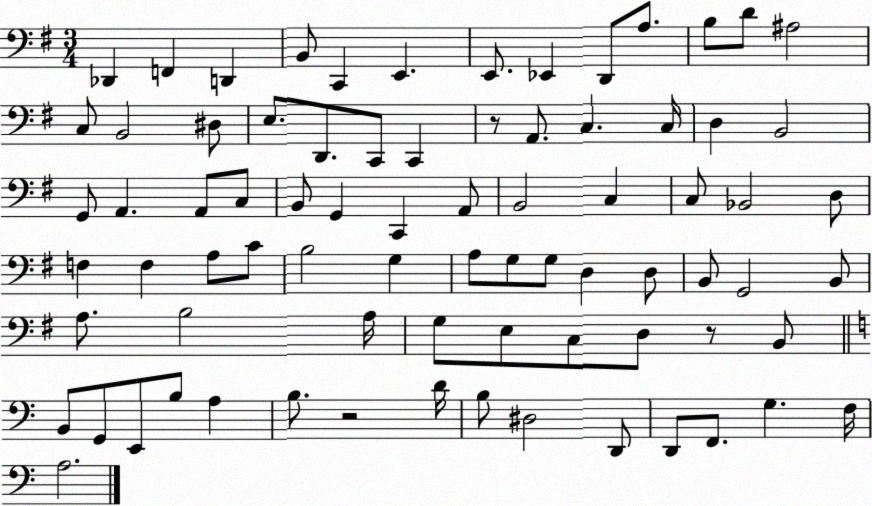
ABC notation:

X:1
T:
M:3/4
L:1/8
K:G clef=bass
_D,,2 =F,,2 =D,,2 | B,, C,,2 E,,3 | E,,3/2 _E,,2 D,, A,3/2 | B, D ^A,4 |
C, B,,4 ^D, | E,3/2 D,,3/2 C,, C,,2 | z A,,3/2 C,3 C,/2 | D,2 B,,4 |
G,, A,,3 A,, C, | B,, G,,2 C,,2 A,, | B,,4 C,2 | C, _B,,4 D, |
=F,2 =F,2 A, C | B,4 G,2 | A, G, G, D,2 D, | B,, G,,4 B,, |
A,3/2 B,4 A,/2 | G, E, C, D, z B,, ||
K:C clef=bass
B,, G,, E,, B, A,2 | B,3/2 z4 D/2 | B, ^D,4 =D,, | D,, F,,3/2 G,3 F,/2 |
A,6 |]